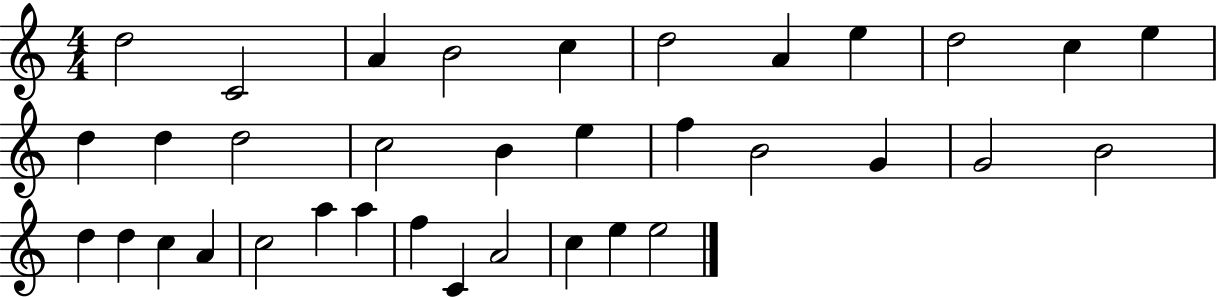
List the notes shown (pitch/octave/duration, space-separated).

D5/h C4/h A4/q B4/h C5/q D5/h A4/q E5/q D5/h C5/q E5/q D5/q D5/q D5/h C5/h B4/q E5/q F5/q B4/h G4/q G4/h B4/h D5/q D5/q C5/q A4/q C5/h A5/q A5/q F5/q C4/q A4/h C5/q E5/q E5/h